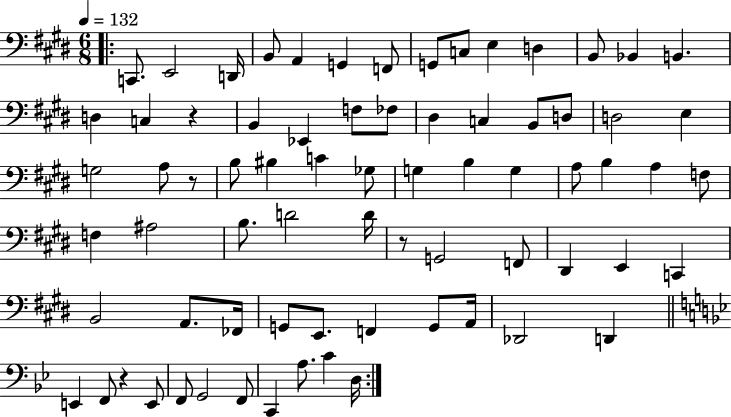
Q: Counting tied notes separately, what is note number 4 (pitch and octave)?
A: B2